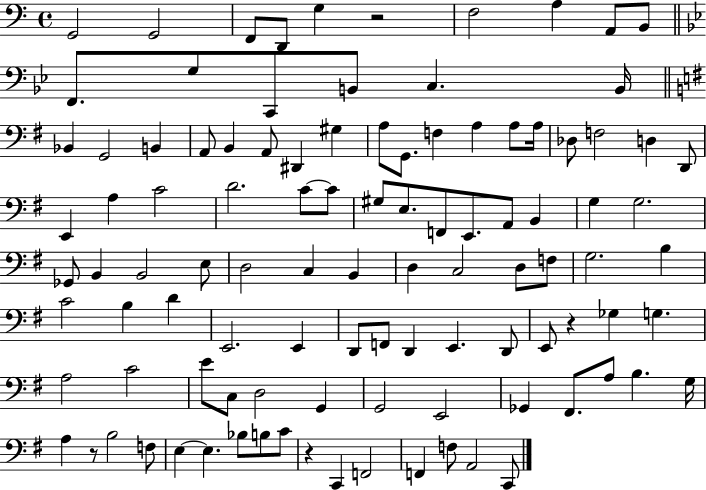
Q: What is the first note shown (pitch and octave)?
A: G2